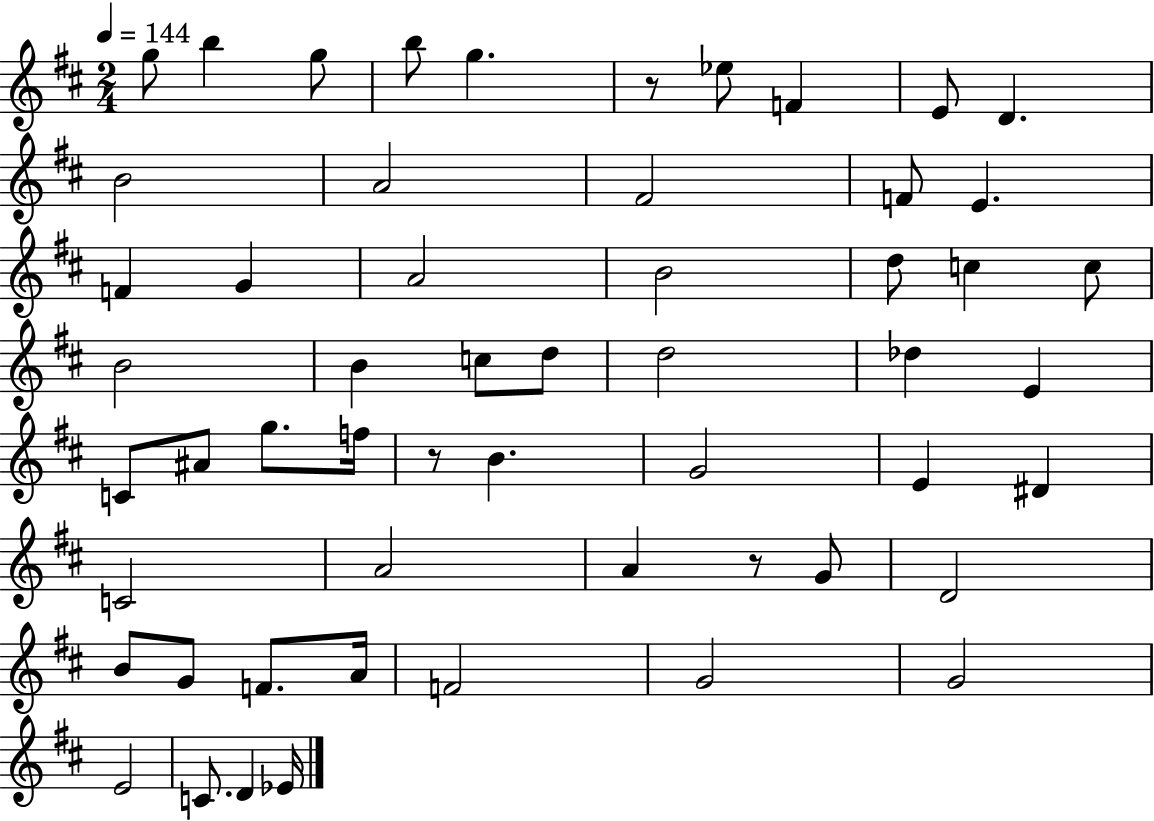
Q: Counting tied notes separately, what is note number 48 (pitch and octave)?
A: G4